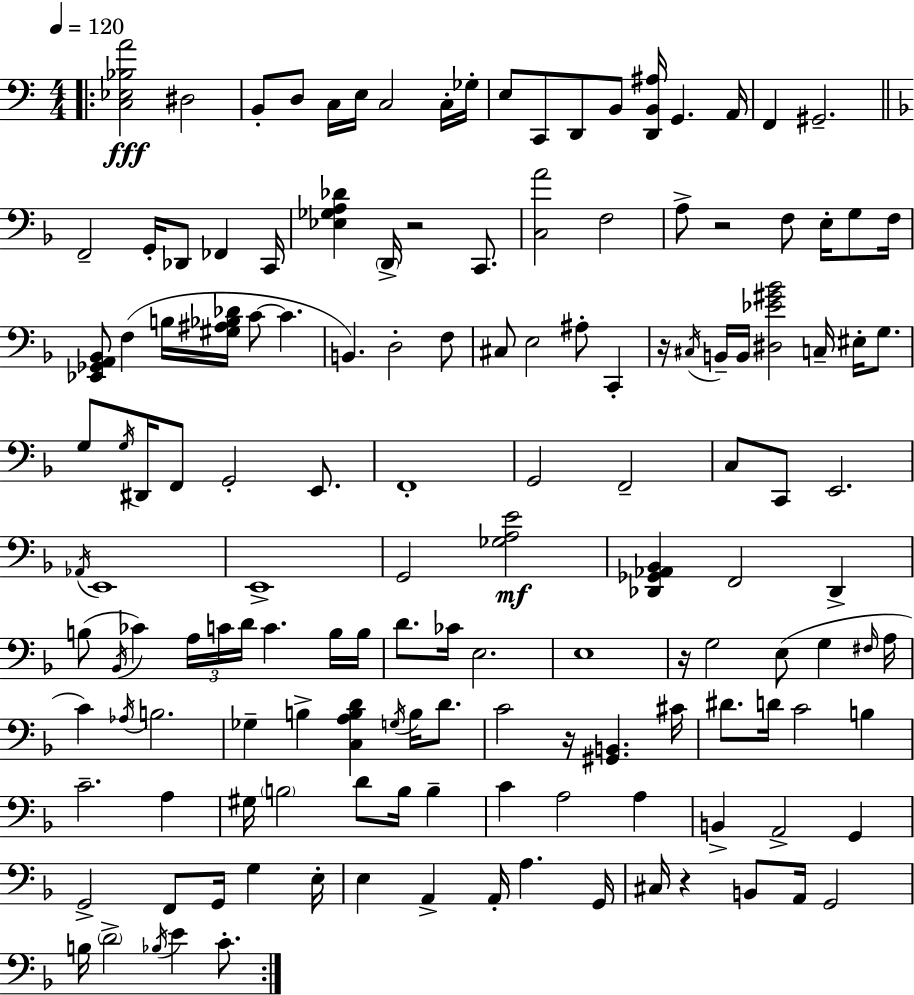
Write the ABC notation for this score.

X:1
T:
M:4/4
L:1/8
Q:1/4=120
K:C clef=bass
|: !fff![C,_E,_B,A]4 ^D,4 | .B,, D, C,/2 E,/2 C,4 .C,/2 ._G,/2 | E, C,, D,, B,, [D,,B,,^A,]/2 G,,3 =A,,/2 | F,,2 !tenuto!^G,,6 ||
K:Dm clef=bass
!tenuto!F,,4 .G,,/2 _D,, _F,,2 C,,/2 | [_E,_G,A,_D]2 !accent!=D,,/2 z4 C,,3/2 | [C,A]4 F,4 | !accent!A, z4 F, .E,/2 G, F,/2 |
[_E,,_G,,A,,B,,] (F,2 =B,/2 [^G,^A,_B,_D]/2 C- C3 | =B,,3) .D,4 F, | ^C, E,4 .^A, .=C,,2 | z/2 {/^C,/2} !tenuto!=B,,/2 =B,,/2 [^D,_E^G_B]4 !tenuto!=C,/2 .^E,/2 =G,3/2 |
G, {/G,/2} ^D,,/2 F,, .G,,4 E,,3/2 | .F,,8 | G,,4 !tenuto!F,,4 | C, C,, E,,6 |
{/_A,,/2} E,,8 | !accent!E,,8 | G,,4 !mf![_G,A,E]4 | [_D,,_G,,_A,,B,,]2 F,,4 !accent!_D,,2 |
(=B, {/_B,,/2} _C2) (3A,/2 =C/2 D/2 =C3 =B,/2 =B,/2 | D3/2 _C/2 E,6 | E,8 | z/2 G,4 (E, G,2 {^F,/2} A,/2 |
C2) {/_A,/2} =B,6 | !tenuto!_G,2 !accent!=B,2 [C,A,=B,D]2 {/=G,/2} =B,/2 D3/2 | C4 z/2 [^G,,=B,,]3 ^C/2 | ^D3/2 =D/2 C4 =B,2 |
!tenuto!C6 A,2 | ^G,/2 =B,4 D =B,/2 !tenuto!=B,2 | C2 A,4 A,2 | !accent!=B,,2 !accent!A,,4 G,,2 |
!accent!G,,4 F,, G,,/2 G,2 .E,/2 | E,2 !accent!A,,2 .A,,/2 A,3 G,,/2 | ^C,/2 z2 =B,, A,,/2 G,,4 | =B,/2 !accent!D4 {/_B,/2} E2 .C3/2 :|